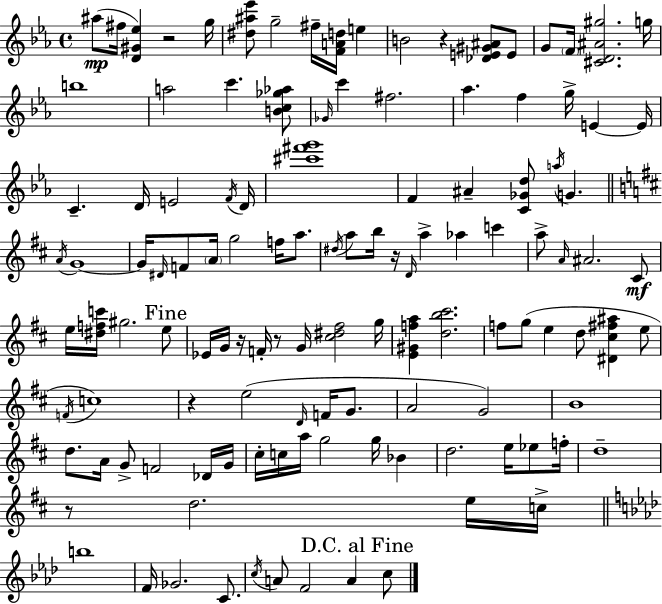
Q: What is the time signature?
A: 4/4